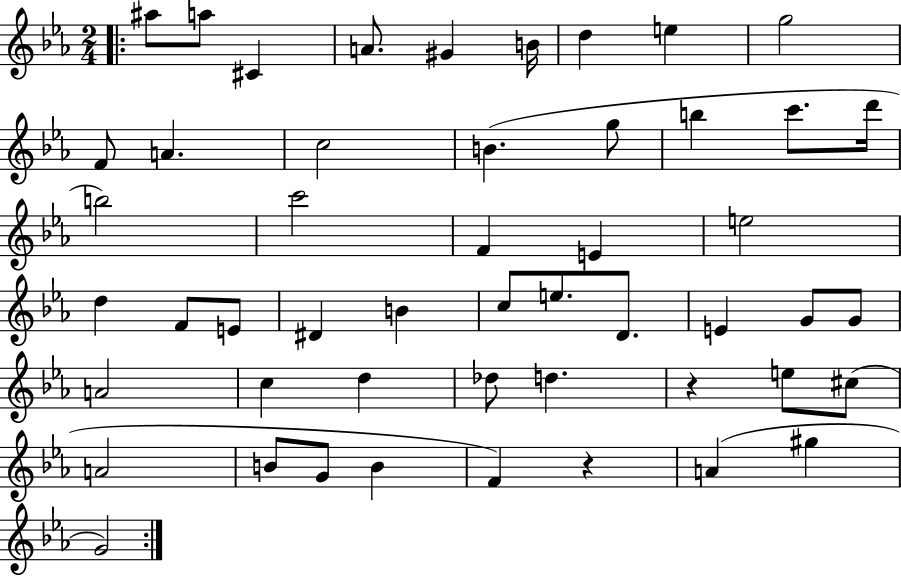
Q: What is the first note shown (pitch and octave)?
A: A#5